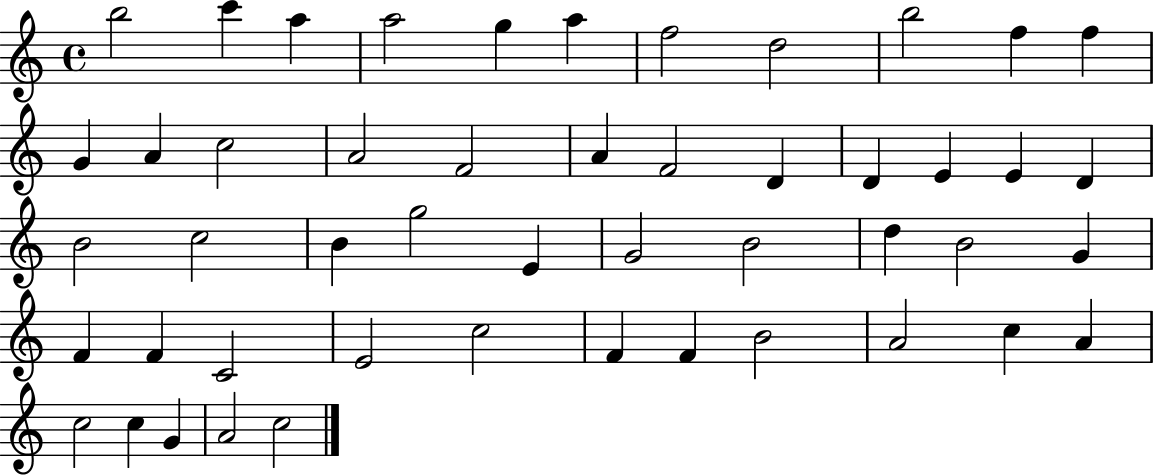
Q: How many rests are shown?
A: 0